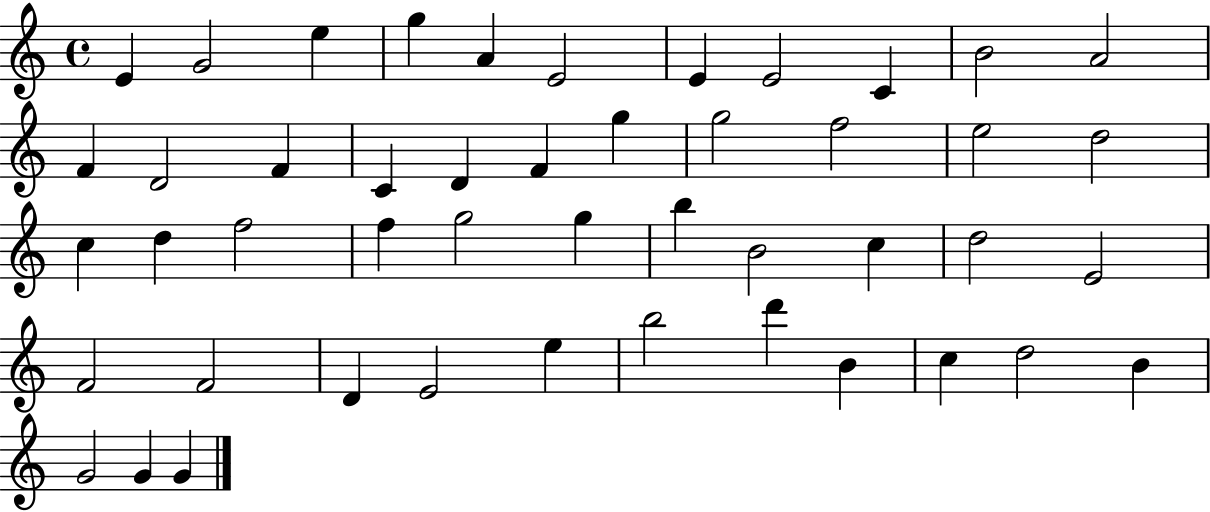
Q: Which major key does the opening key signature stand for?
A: C major